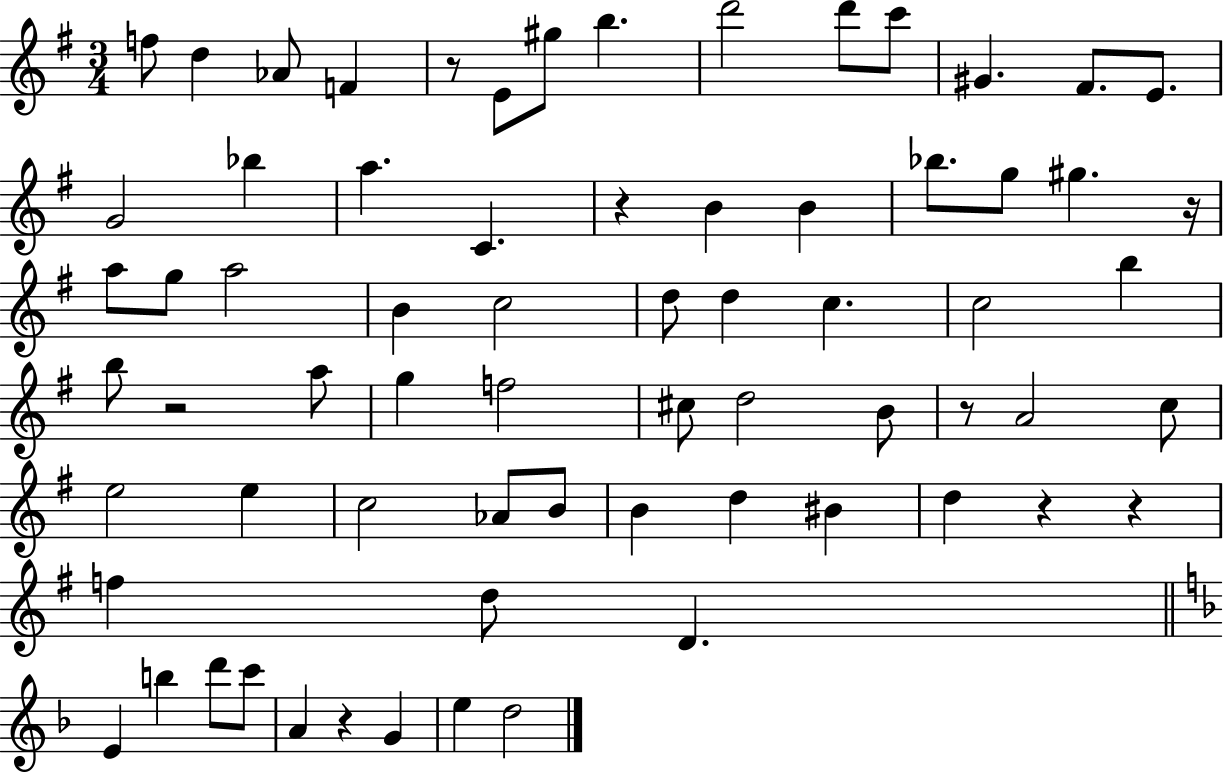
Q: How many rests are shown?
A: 8